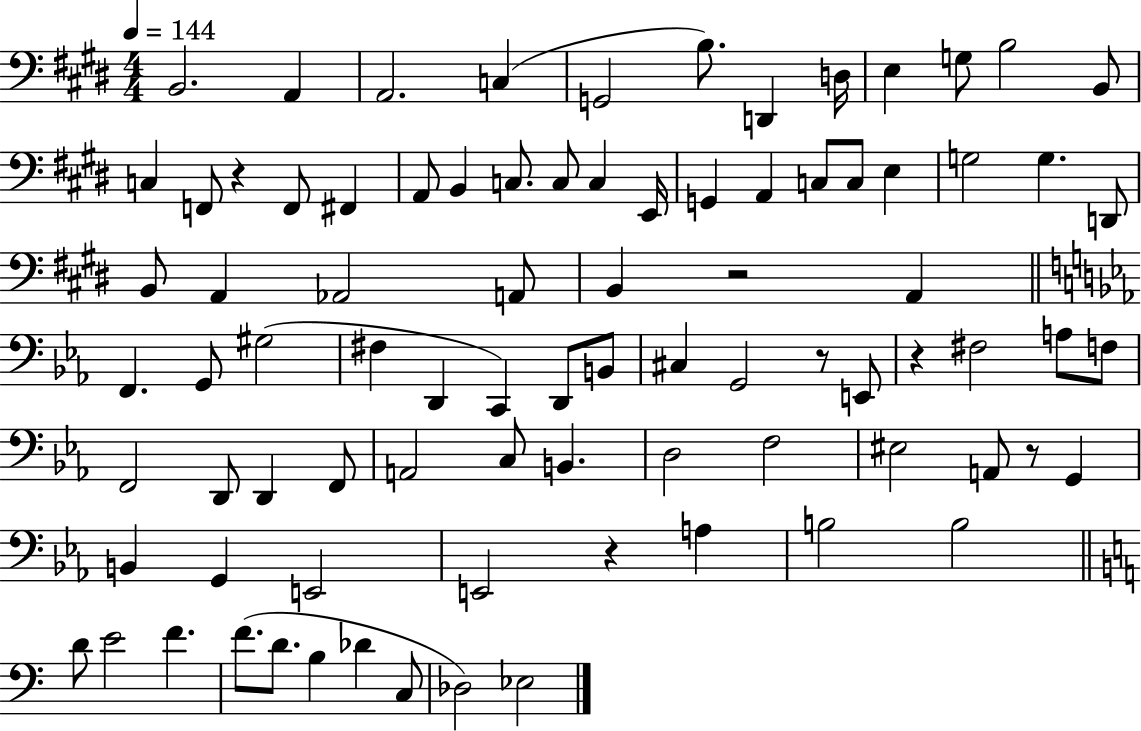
{
  \clef bass
  \numericTimeSignature
  \time 4/4
  \key e \major
  \tempo 4 = 144
  b,2. a,4 | a,2. c4( | g,2 b8.) d,4 d16 | e4 g8 b2 b,8 | \break c4 f,8 r4 f,8 fis,4 | a,8 b,4 c8. c8 c4 e,16 | g,4 a,4 c8 c8 e4 | g2 g4. d,8 | \break b,8 a,4 aes,2 a,8 | b,4 r2 a,4 | \bar "||" \break \key c \minor f,4. g,8 gis2( | fis4 d,4 c,4) d,8 b,8 | cis4 g,2 r8 e,8 | r4 fis2 a8 f8 | \break f,2 d,8 d,4 f,8 | a,2 c8 b,4. | d2 f2 | eis2 a,8 r8 g,4 | \break b,4 g,4 e,2 | e,2 r4 a4 | b2 b2 | \bar "||" \break \key a \minor d'8 e'2 f'4. | f'8.( d'8. b4 des'4 c8 | des2) ees2 | \bar "|."
}